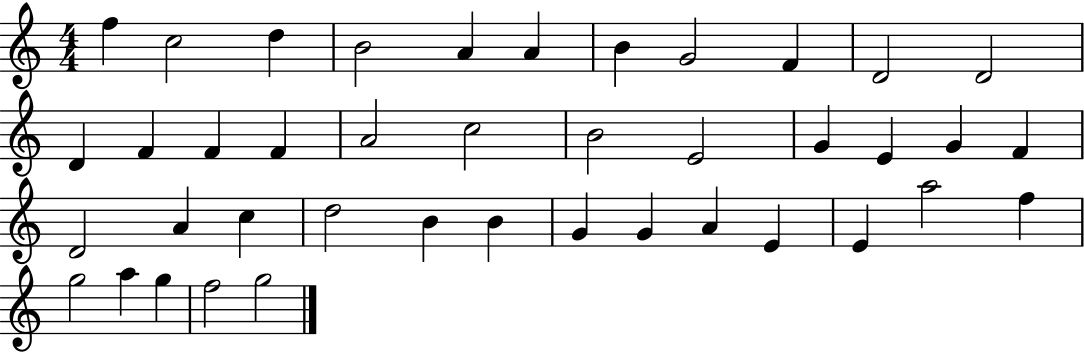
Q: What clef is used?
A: treble